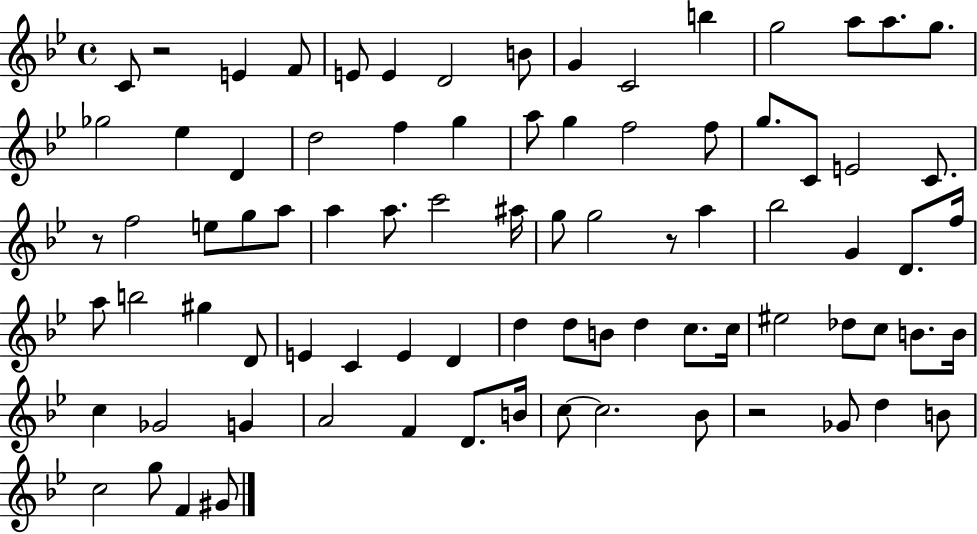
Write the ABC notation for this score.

X:1
T:
M:C
L:1/8
K:Bb
C z4 =E2 F | =E =E2 D4 =B | G2 C4 =b2 | g4 a a3/2 g3/2 |
_g4 e2 D2 | d4 f2 g2 | a g2 f4 f | g3/2 C =E4 C3/2 |
z f4 =e g a | a2 a3/2 c'4 ^a/2 | g g4 z a2 | b4 G2 D3/2 f/2 |
a =b4 ^g2 D | =E2 C2 =E2 D2 | d2 d =B d2 c3/2 c/2 | ^e4 _d c =B3/2 =B/2 |
c2 _G4 =G2 | A4 F2 D3/2 =B/2 | c- c6 B | z4 _G d2 =B |
c4 g F2 ^G |]